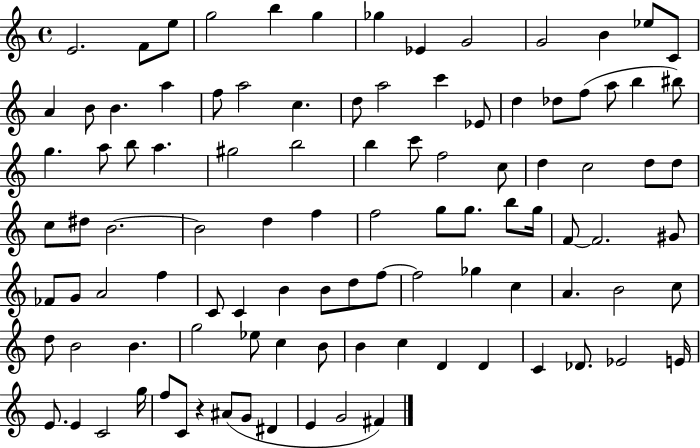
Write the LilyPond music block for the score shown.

{
  \clef treble
  \time 4/4
  \defaultTimeSignature
  \key c \major
  e'2. f'8 e''8 | g''2 b''4 g''4 | ges''4 ees'4 g'2 | g'2 b'4 ees''8 c'8 | \break a'4 b'8 b'4. a''4 | f''8 a''2 c''4. | d''8 a''2 c'''4 ees'8 | d''4 des''8 f''8( a''8 b''4 bis''8) | \break g''4. a''8 b''8 a''4. | gis''2 b''2 | b''4 c'''8 f''2 c''8 | d''4 c''2 d''8 d''8 | \break c''8 dis''8 b'2.~ | b'2 d''4 f''4 | f''2 g''8 g''8. b''8 g''16 | f'8~ f'2. gis'8 | \break fes'8 g'8 a'2 f''4 | c'8 c'4 b'4 b'8 d''8 f''8~ | f''2 ges''4 c''4 | a'4. b'2 c''8 | \break d''8 b'2 b'4. | g''2 ees''8 c''4 b'8 | b'4 c''4 d'4 d'4 | c'4 des'8. ees'2 e'16 | \break e'8. e'4 c'2 g''16 | f''8 c'8 r4 ais'8( g'8 dis'4 | e'4 g'2 fis'4) | \bar "|."
}